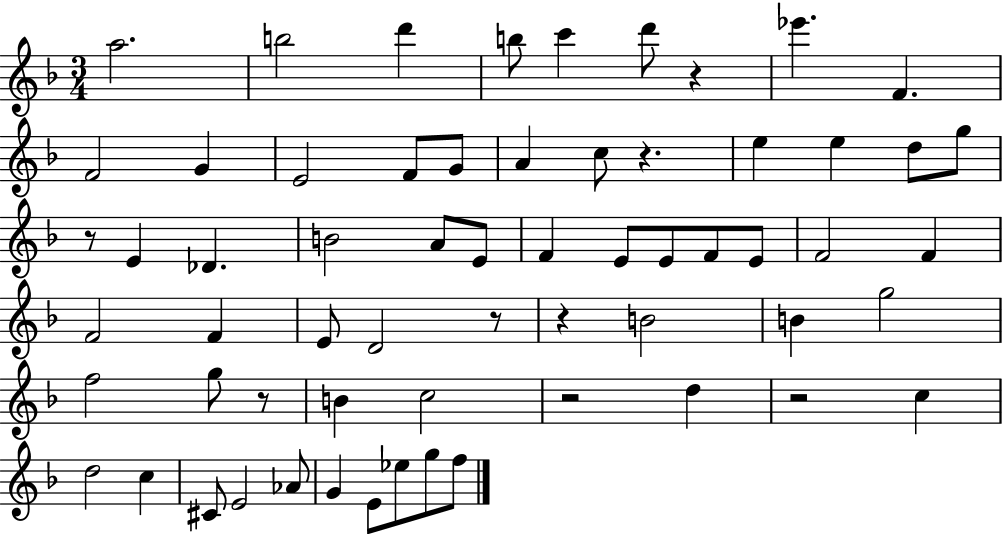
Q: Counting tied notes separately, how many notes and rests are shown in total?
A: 62